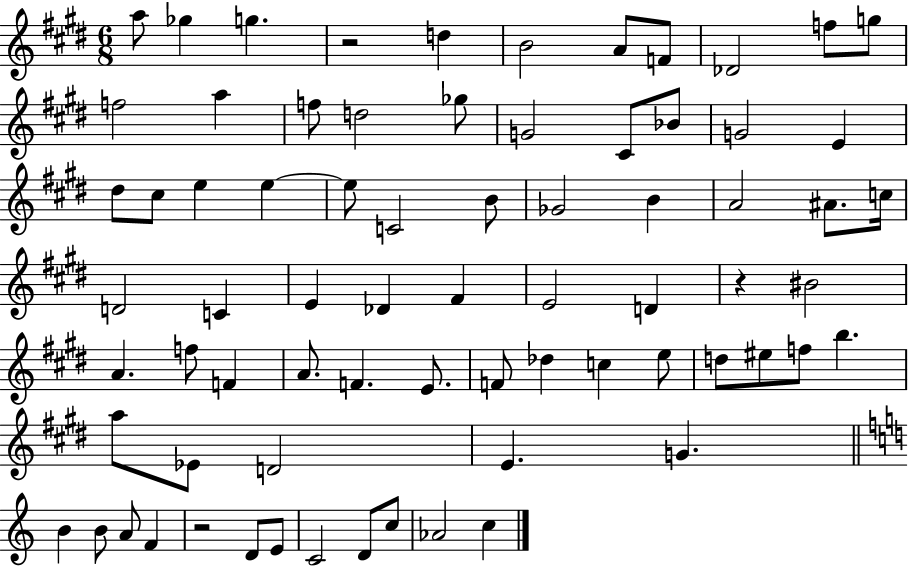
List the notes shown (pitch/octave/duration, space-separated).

A5/e Gb5/q G5/q. R/h D5/q B4/h A4/e F4/e Db4/h F5/e G5/e F5/h A5/q F5/e D5/h Gb5/e G4/h C#4/e Bb4/e G4/h E4/q D#5/e C#5/e E5/q E5/q E5/e C4/h B4/e Gb4/h B4/q A4/h A#4/e. C5/s D4/h C4/q E4/q Db4/q F#4/q E4/h D4/q R/q B#4/h A4/q. F5/e F4/q A4/e. F4/q. E4/e. F4/e Db5/q C5/q E5/e D5/e E#5/e F5/e B5/q. A5/e Eb4/e D4/h E4/q. G4/q. B4/q B4/e A4/e F4/q R/h D4/e E4/e C4/h D4/e C5/e Ab4/h C5/q